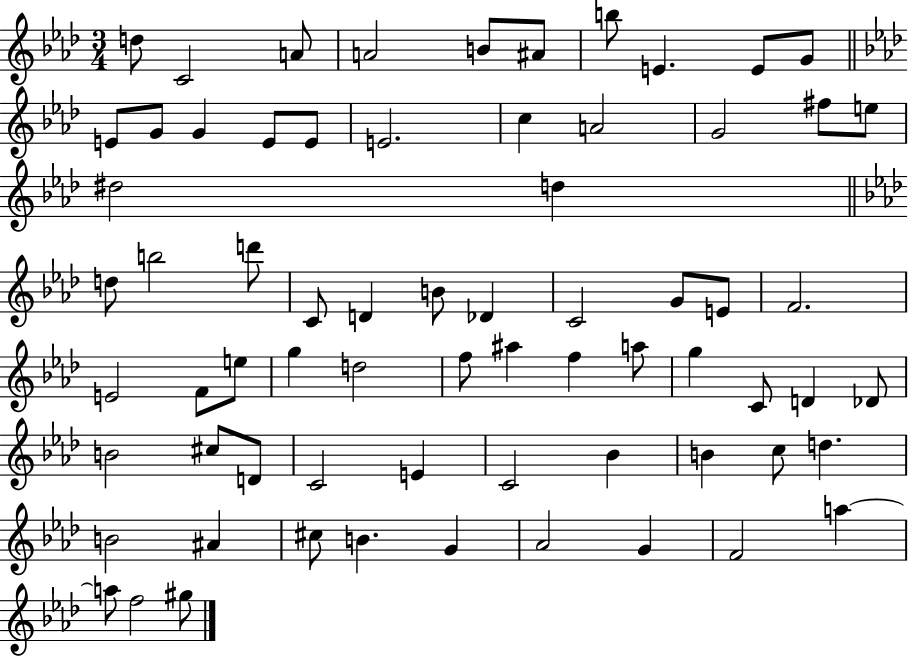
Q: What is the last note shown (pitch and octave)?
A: G#5